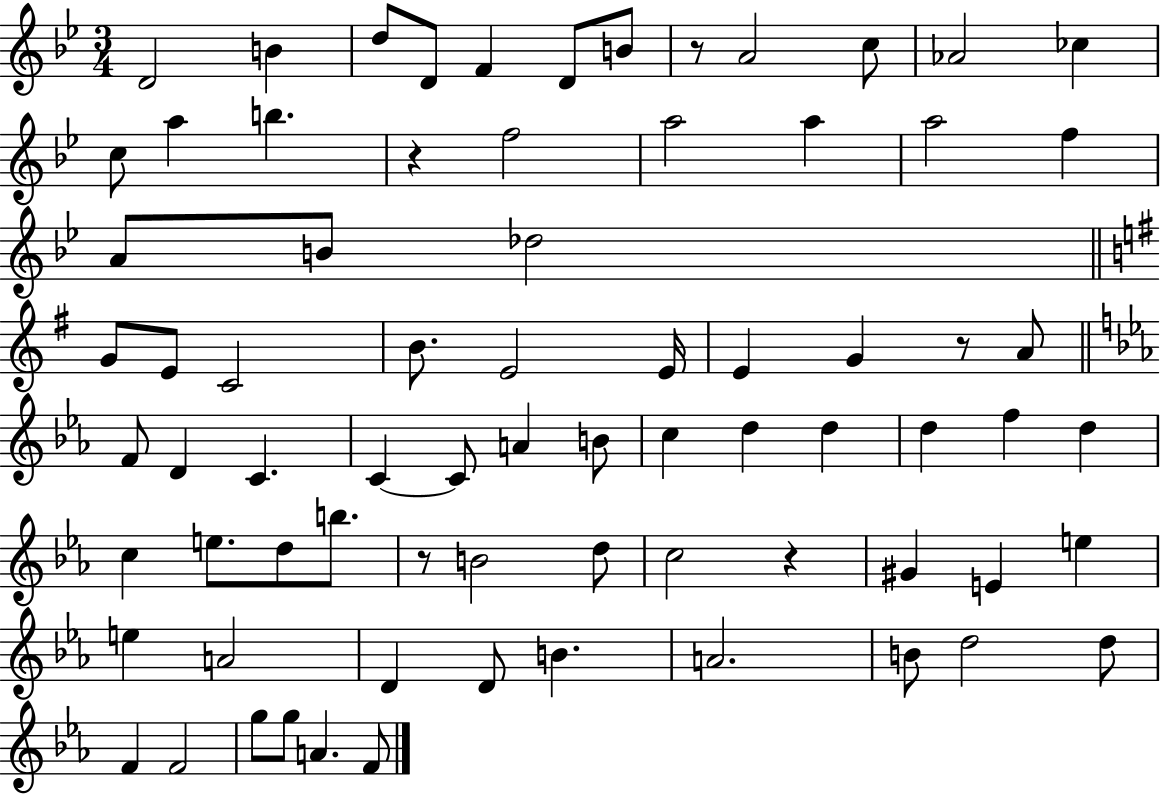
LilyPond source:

{
  \clef treble
  \numericTimeSignature
  \time 3/4
  \key bes \major
  d'2 b'4 | d''8 d'8 f'4 d'8 b'8 | r8 a'2 c''8 | aes'2 ces''4 | \break c''8 a''4 b''4. | r4 f''2 | a''2 a''4 | a''2 f''4 | \break a'8 b'8 des''2 | \bar "||" \break \key g \major g'8 e'8 c'2 | b'8. e'2 e'16 | e'4 g'4 r8 a'8 | \bar "||" \break \key ees \major f'8 d'4 c'4. | c'4~ c'8 a'4 b'8 | c''4 d''4 d''4 | d''4 f''4 d''4 | \break c''4 e''8. d''8 b''8. | r8 b'2 d''8 | c''2 r4 | gis'4 e'4 e''4 | \break e''4 a'2 | d'4 d'8 b'4. | a'2. | b'8 d''2 d''8 | \break f'4 f'2 | g''8 g''8 a'4. f'8 | \bar "|."
}